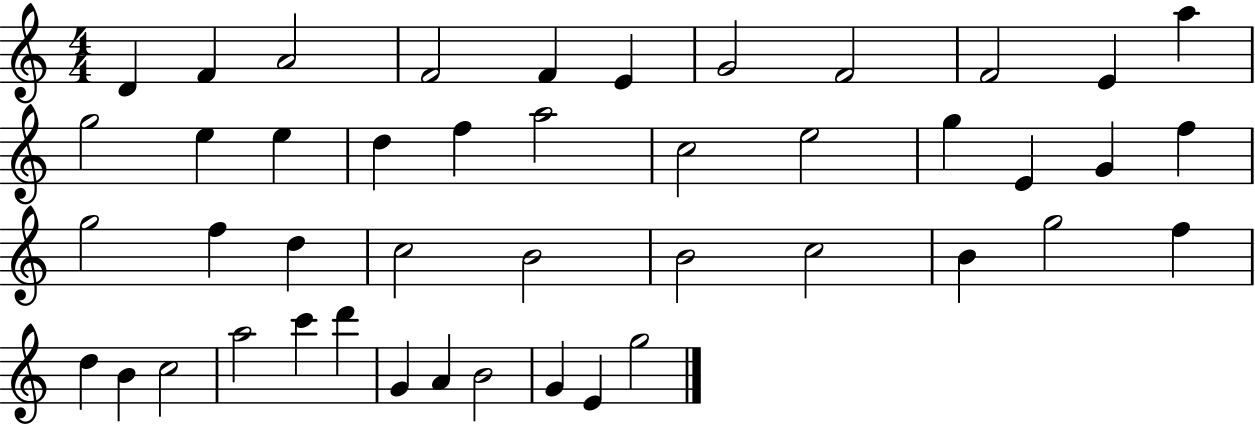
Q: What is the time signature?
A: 4/4